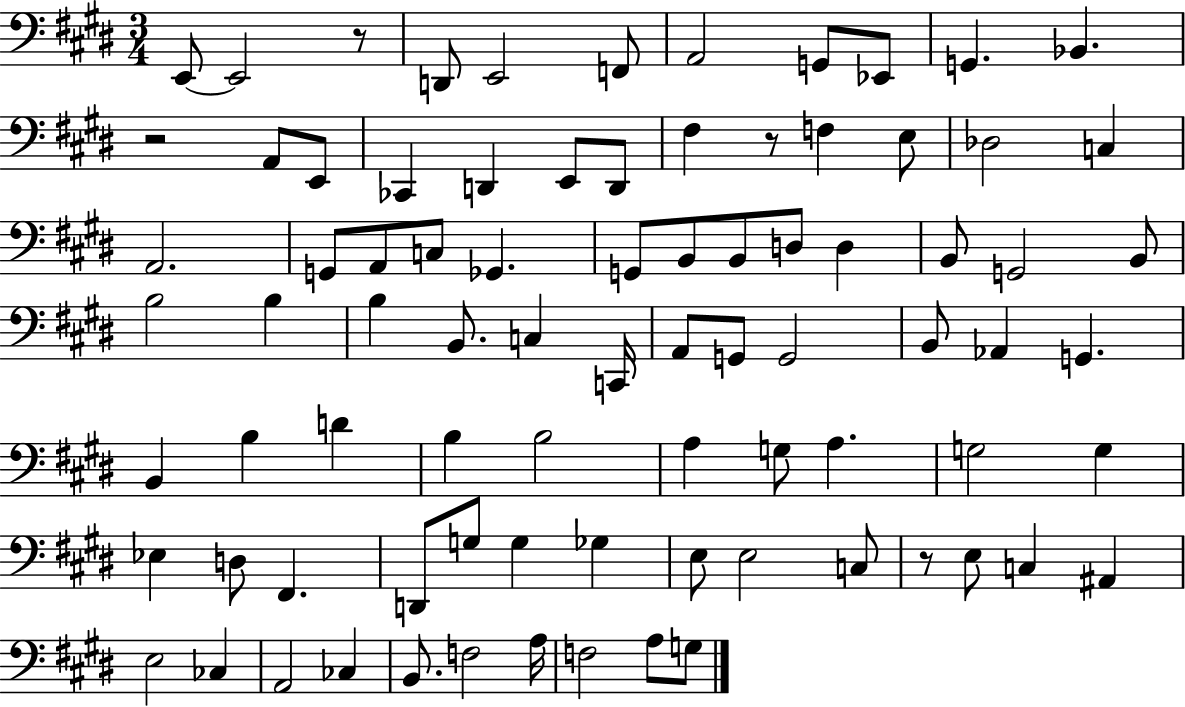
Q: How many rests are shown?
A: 4